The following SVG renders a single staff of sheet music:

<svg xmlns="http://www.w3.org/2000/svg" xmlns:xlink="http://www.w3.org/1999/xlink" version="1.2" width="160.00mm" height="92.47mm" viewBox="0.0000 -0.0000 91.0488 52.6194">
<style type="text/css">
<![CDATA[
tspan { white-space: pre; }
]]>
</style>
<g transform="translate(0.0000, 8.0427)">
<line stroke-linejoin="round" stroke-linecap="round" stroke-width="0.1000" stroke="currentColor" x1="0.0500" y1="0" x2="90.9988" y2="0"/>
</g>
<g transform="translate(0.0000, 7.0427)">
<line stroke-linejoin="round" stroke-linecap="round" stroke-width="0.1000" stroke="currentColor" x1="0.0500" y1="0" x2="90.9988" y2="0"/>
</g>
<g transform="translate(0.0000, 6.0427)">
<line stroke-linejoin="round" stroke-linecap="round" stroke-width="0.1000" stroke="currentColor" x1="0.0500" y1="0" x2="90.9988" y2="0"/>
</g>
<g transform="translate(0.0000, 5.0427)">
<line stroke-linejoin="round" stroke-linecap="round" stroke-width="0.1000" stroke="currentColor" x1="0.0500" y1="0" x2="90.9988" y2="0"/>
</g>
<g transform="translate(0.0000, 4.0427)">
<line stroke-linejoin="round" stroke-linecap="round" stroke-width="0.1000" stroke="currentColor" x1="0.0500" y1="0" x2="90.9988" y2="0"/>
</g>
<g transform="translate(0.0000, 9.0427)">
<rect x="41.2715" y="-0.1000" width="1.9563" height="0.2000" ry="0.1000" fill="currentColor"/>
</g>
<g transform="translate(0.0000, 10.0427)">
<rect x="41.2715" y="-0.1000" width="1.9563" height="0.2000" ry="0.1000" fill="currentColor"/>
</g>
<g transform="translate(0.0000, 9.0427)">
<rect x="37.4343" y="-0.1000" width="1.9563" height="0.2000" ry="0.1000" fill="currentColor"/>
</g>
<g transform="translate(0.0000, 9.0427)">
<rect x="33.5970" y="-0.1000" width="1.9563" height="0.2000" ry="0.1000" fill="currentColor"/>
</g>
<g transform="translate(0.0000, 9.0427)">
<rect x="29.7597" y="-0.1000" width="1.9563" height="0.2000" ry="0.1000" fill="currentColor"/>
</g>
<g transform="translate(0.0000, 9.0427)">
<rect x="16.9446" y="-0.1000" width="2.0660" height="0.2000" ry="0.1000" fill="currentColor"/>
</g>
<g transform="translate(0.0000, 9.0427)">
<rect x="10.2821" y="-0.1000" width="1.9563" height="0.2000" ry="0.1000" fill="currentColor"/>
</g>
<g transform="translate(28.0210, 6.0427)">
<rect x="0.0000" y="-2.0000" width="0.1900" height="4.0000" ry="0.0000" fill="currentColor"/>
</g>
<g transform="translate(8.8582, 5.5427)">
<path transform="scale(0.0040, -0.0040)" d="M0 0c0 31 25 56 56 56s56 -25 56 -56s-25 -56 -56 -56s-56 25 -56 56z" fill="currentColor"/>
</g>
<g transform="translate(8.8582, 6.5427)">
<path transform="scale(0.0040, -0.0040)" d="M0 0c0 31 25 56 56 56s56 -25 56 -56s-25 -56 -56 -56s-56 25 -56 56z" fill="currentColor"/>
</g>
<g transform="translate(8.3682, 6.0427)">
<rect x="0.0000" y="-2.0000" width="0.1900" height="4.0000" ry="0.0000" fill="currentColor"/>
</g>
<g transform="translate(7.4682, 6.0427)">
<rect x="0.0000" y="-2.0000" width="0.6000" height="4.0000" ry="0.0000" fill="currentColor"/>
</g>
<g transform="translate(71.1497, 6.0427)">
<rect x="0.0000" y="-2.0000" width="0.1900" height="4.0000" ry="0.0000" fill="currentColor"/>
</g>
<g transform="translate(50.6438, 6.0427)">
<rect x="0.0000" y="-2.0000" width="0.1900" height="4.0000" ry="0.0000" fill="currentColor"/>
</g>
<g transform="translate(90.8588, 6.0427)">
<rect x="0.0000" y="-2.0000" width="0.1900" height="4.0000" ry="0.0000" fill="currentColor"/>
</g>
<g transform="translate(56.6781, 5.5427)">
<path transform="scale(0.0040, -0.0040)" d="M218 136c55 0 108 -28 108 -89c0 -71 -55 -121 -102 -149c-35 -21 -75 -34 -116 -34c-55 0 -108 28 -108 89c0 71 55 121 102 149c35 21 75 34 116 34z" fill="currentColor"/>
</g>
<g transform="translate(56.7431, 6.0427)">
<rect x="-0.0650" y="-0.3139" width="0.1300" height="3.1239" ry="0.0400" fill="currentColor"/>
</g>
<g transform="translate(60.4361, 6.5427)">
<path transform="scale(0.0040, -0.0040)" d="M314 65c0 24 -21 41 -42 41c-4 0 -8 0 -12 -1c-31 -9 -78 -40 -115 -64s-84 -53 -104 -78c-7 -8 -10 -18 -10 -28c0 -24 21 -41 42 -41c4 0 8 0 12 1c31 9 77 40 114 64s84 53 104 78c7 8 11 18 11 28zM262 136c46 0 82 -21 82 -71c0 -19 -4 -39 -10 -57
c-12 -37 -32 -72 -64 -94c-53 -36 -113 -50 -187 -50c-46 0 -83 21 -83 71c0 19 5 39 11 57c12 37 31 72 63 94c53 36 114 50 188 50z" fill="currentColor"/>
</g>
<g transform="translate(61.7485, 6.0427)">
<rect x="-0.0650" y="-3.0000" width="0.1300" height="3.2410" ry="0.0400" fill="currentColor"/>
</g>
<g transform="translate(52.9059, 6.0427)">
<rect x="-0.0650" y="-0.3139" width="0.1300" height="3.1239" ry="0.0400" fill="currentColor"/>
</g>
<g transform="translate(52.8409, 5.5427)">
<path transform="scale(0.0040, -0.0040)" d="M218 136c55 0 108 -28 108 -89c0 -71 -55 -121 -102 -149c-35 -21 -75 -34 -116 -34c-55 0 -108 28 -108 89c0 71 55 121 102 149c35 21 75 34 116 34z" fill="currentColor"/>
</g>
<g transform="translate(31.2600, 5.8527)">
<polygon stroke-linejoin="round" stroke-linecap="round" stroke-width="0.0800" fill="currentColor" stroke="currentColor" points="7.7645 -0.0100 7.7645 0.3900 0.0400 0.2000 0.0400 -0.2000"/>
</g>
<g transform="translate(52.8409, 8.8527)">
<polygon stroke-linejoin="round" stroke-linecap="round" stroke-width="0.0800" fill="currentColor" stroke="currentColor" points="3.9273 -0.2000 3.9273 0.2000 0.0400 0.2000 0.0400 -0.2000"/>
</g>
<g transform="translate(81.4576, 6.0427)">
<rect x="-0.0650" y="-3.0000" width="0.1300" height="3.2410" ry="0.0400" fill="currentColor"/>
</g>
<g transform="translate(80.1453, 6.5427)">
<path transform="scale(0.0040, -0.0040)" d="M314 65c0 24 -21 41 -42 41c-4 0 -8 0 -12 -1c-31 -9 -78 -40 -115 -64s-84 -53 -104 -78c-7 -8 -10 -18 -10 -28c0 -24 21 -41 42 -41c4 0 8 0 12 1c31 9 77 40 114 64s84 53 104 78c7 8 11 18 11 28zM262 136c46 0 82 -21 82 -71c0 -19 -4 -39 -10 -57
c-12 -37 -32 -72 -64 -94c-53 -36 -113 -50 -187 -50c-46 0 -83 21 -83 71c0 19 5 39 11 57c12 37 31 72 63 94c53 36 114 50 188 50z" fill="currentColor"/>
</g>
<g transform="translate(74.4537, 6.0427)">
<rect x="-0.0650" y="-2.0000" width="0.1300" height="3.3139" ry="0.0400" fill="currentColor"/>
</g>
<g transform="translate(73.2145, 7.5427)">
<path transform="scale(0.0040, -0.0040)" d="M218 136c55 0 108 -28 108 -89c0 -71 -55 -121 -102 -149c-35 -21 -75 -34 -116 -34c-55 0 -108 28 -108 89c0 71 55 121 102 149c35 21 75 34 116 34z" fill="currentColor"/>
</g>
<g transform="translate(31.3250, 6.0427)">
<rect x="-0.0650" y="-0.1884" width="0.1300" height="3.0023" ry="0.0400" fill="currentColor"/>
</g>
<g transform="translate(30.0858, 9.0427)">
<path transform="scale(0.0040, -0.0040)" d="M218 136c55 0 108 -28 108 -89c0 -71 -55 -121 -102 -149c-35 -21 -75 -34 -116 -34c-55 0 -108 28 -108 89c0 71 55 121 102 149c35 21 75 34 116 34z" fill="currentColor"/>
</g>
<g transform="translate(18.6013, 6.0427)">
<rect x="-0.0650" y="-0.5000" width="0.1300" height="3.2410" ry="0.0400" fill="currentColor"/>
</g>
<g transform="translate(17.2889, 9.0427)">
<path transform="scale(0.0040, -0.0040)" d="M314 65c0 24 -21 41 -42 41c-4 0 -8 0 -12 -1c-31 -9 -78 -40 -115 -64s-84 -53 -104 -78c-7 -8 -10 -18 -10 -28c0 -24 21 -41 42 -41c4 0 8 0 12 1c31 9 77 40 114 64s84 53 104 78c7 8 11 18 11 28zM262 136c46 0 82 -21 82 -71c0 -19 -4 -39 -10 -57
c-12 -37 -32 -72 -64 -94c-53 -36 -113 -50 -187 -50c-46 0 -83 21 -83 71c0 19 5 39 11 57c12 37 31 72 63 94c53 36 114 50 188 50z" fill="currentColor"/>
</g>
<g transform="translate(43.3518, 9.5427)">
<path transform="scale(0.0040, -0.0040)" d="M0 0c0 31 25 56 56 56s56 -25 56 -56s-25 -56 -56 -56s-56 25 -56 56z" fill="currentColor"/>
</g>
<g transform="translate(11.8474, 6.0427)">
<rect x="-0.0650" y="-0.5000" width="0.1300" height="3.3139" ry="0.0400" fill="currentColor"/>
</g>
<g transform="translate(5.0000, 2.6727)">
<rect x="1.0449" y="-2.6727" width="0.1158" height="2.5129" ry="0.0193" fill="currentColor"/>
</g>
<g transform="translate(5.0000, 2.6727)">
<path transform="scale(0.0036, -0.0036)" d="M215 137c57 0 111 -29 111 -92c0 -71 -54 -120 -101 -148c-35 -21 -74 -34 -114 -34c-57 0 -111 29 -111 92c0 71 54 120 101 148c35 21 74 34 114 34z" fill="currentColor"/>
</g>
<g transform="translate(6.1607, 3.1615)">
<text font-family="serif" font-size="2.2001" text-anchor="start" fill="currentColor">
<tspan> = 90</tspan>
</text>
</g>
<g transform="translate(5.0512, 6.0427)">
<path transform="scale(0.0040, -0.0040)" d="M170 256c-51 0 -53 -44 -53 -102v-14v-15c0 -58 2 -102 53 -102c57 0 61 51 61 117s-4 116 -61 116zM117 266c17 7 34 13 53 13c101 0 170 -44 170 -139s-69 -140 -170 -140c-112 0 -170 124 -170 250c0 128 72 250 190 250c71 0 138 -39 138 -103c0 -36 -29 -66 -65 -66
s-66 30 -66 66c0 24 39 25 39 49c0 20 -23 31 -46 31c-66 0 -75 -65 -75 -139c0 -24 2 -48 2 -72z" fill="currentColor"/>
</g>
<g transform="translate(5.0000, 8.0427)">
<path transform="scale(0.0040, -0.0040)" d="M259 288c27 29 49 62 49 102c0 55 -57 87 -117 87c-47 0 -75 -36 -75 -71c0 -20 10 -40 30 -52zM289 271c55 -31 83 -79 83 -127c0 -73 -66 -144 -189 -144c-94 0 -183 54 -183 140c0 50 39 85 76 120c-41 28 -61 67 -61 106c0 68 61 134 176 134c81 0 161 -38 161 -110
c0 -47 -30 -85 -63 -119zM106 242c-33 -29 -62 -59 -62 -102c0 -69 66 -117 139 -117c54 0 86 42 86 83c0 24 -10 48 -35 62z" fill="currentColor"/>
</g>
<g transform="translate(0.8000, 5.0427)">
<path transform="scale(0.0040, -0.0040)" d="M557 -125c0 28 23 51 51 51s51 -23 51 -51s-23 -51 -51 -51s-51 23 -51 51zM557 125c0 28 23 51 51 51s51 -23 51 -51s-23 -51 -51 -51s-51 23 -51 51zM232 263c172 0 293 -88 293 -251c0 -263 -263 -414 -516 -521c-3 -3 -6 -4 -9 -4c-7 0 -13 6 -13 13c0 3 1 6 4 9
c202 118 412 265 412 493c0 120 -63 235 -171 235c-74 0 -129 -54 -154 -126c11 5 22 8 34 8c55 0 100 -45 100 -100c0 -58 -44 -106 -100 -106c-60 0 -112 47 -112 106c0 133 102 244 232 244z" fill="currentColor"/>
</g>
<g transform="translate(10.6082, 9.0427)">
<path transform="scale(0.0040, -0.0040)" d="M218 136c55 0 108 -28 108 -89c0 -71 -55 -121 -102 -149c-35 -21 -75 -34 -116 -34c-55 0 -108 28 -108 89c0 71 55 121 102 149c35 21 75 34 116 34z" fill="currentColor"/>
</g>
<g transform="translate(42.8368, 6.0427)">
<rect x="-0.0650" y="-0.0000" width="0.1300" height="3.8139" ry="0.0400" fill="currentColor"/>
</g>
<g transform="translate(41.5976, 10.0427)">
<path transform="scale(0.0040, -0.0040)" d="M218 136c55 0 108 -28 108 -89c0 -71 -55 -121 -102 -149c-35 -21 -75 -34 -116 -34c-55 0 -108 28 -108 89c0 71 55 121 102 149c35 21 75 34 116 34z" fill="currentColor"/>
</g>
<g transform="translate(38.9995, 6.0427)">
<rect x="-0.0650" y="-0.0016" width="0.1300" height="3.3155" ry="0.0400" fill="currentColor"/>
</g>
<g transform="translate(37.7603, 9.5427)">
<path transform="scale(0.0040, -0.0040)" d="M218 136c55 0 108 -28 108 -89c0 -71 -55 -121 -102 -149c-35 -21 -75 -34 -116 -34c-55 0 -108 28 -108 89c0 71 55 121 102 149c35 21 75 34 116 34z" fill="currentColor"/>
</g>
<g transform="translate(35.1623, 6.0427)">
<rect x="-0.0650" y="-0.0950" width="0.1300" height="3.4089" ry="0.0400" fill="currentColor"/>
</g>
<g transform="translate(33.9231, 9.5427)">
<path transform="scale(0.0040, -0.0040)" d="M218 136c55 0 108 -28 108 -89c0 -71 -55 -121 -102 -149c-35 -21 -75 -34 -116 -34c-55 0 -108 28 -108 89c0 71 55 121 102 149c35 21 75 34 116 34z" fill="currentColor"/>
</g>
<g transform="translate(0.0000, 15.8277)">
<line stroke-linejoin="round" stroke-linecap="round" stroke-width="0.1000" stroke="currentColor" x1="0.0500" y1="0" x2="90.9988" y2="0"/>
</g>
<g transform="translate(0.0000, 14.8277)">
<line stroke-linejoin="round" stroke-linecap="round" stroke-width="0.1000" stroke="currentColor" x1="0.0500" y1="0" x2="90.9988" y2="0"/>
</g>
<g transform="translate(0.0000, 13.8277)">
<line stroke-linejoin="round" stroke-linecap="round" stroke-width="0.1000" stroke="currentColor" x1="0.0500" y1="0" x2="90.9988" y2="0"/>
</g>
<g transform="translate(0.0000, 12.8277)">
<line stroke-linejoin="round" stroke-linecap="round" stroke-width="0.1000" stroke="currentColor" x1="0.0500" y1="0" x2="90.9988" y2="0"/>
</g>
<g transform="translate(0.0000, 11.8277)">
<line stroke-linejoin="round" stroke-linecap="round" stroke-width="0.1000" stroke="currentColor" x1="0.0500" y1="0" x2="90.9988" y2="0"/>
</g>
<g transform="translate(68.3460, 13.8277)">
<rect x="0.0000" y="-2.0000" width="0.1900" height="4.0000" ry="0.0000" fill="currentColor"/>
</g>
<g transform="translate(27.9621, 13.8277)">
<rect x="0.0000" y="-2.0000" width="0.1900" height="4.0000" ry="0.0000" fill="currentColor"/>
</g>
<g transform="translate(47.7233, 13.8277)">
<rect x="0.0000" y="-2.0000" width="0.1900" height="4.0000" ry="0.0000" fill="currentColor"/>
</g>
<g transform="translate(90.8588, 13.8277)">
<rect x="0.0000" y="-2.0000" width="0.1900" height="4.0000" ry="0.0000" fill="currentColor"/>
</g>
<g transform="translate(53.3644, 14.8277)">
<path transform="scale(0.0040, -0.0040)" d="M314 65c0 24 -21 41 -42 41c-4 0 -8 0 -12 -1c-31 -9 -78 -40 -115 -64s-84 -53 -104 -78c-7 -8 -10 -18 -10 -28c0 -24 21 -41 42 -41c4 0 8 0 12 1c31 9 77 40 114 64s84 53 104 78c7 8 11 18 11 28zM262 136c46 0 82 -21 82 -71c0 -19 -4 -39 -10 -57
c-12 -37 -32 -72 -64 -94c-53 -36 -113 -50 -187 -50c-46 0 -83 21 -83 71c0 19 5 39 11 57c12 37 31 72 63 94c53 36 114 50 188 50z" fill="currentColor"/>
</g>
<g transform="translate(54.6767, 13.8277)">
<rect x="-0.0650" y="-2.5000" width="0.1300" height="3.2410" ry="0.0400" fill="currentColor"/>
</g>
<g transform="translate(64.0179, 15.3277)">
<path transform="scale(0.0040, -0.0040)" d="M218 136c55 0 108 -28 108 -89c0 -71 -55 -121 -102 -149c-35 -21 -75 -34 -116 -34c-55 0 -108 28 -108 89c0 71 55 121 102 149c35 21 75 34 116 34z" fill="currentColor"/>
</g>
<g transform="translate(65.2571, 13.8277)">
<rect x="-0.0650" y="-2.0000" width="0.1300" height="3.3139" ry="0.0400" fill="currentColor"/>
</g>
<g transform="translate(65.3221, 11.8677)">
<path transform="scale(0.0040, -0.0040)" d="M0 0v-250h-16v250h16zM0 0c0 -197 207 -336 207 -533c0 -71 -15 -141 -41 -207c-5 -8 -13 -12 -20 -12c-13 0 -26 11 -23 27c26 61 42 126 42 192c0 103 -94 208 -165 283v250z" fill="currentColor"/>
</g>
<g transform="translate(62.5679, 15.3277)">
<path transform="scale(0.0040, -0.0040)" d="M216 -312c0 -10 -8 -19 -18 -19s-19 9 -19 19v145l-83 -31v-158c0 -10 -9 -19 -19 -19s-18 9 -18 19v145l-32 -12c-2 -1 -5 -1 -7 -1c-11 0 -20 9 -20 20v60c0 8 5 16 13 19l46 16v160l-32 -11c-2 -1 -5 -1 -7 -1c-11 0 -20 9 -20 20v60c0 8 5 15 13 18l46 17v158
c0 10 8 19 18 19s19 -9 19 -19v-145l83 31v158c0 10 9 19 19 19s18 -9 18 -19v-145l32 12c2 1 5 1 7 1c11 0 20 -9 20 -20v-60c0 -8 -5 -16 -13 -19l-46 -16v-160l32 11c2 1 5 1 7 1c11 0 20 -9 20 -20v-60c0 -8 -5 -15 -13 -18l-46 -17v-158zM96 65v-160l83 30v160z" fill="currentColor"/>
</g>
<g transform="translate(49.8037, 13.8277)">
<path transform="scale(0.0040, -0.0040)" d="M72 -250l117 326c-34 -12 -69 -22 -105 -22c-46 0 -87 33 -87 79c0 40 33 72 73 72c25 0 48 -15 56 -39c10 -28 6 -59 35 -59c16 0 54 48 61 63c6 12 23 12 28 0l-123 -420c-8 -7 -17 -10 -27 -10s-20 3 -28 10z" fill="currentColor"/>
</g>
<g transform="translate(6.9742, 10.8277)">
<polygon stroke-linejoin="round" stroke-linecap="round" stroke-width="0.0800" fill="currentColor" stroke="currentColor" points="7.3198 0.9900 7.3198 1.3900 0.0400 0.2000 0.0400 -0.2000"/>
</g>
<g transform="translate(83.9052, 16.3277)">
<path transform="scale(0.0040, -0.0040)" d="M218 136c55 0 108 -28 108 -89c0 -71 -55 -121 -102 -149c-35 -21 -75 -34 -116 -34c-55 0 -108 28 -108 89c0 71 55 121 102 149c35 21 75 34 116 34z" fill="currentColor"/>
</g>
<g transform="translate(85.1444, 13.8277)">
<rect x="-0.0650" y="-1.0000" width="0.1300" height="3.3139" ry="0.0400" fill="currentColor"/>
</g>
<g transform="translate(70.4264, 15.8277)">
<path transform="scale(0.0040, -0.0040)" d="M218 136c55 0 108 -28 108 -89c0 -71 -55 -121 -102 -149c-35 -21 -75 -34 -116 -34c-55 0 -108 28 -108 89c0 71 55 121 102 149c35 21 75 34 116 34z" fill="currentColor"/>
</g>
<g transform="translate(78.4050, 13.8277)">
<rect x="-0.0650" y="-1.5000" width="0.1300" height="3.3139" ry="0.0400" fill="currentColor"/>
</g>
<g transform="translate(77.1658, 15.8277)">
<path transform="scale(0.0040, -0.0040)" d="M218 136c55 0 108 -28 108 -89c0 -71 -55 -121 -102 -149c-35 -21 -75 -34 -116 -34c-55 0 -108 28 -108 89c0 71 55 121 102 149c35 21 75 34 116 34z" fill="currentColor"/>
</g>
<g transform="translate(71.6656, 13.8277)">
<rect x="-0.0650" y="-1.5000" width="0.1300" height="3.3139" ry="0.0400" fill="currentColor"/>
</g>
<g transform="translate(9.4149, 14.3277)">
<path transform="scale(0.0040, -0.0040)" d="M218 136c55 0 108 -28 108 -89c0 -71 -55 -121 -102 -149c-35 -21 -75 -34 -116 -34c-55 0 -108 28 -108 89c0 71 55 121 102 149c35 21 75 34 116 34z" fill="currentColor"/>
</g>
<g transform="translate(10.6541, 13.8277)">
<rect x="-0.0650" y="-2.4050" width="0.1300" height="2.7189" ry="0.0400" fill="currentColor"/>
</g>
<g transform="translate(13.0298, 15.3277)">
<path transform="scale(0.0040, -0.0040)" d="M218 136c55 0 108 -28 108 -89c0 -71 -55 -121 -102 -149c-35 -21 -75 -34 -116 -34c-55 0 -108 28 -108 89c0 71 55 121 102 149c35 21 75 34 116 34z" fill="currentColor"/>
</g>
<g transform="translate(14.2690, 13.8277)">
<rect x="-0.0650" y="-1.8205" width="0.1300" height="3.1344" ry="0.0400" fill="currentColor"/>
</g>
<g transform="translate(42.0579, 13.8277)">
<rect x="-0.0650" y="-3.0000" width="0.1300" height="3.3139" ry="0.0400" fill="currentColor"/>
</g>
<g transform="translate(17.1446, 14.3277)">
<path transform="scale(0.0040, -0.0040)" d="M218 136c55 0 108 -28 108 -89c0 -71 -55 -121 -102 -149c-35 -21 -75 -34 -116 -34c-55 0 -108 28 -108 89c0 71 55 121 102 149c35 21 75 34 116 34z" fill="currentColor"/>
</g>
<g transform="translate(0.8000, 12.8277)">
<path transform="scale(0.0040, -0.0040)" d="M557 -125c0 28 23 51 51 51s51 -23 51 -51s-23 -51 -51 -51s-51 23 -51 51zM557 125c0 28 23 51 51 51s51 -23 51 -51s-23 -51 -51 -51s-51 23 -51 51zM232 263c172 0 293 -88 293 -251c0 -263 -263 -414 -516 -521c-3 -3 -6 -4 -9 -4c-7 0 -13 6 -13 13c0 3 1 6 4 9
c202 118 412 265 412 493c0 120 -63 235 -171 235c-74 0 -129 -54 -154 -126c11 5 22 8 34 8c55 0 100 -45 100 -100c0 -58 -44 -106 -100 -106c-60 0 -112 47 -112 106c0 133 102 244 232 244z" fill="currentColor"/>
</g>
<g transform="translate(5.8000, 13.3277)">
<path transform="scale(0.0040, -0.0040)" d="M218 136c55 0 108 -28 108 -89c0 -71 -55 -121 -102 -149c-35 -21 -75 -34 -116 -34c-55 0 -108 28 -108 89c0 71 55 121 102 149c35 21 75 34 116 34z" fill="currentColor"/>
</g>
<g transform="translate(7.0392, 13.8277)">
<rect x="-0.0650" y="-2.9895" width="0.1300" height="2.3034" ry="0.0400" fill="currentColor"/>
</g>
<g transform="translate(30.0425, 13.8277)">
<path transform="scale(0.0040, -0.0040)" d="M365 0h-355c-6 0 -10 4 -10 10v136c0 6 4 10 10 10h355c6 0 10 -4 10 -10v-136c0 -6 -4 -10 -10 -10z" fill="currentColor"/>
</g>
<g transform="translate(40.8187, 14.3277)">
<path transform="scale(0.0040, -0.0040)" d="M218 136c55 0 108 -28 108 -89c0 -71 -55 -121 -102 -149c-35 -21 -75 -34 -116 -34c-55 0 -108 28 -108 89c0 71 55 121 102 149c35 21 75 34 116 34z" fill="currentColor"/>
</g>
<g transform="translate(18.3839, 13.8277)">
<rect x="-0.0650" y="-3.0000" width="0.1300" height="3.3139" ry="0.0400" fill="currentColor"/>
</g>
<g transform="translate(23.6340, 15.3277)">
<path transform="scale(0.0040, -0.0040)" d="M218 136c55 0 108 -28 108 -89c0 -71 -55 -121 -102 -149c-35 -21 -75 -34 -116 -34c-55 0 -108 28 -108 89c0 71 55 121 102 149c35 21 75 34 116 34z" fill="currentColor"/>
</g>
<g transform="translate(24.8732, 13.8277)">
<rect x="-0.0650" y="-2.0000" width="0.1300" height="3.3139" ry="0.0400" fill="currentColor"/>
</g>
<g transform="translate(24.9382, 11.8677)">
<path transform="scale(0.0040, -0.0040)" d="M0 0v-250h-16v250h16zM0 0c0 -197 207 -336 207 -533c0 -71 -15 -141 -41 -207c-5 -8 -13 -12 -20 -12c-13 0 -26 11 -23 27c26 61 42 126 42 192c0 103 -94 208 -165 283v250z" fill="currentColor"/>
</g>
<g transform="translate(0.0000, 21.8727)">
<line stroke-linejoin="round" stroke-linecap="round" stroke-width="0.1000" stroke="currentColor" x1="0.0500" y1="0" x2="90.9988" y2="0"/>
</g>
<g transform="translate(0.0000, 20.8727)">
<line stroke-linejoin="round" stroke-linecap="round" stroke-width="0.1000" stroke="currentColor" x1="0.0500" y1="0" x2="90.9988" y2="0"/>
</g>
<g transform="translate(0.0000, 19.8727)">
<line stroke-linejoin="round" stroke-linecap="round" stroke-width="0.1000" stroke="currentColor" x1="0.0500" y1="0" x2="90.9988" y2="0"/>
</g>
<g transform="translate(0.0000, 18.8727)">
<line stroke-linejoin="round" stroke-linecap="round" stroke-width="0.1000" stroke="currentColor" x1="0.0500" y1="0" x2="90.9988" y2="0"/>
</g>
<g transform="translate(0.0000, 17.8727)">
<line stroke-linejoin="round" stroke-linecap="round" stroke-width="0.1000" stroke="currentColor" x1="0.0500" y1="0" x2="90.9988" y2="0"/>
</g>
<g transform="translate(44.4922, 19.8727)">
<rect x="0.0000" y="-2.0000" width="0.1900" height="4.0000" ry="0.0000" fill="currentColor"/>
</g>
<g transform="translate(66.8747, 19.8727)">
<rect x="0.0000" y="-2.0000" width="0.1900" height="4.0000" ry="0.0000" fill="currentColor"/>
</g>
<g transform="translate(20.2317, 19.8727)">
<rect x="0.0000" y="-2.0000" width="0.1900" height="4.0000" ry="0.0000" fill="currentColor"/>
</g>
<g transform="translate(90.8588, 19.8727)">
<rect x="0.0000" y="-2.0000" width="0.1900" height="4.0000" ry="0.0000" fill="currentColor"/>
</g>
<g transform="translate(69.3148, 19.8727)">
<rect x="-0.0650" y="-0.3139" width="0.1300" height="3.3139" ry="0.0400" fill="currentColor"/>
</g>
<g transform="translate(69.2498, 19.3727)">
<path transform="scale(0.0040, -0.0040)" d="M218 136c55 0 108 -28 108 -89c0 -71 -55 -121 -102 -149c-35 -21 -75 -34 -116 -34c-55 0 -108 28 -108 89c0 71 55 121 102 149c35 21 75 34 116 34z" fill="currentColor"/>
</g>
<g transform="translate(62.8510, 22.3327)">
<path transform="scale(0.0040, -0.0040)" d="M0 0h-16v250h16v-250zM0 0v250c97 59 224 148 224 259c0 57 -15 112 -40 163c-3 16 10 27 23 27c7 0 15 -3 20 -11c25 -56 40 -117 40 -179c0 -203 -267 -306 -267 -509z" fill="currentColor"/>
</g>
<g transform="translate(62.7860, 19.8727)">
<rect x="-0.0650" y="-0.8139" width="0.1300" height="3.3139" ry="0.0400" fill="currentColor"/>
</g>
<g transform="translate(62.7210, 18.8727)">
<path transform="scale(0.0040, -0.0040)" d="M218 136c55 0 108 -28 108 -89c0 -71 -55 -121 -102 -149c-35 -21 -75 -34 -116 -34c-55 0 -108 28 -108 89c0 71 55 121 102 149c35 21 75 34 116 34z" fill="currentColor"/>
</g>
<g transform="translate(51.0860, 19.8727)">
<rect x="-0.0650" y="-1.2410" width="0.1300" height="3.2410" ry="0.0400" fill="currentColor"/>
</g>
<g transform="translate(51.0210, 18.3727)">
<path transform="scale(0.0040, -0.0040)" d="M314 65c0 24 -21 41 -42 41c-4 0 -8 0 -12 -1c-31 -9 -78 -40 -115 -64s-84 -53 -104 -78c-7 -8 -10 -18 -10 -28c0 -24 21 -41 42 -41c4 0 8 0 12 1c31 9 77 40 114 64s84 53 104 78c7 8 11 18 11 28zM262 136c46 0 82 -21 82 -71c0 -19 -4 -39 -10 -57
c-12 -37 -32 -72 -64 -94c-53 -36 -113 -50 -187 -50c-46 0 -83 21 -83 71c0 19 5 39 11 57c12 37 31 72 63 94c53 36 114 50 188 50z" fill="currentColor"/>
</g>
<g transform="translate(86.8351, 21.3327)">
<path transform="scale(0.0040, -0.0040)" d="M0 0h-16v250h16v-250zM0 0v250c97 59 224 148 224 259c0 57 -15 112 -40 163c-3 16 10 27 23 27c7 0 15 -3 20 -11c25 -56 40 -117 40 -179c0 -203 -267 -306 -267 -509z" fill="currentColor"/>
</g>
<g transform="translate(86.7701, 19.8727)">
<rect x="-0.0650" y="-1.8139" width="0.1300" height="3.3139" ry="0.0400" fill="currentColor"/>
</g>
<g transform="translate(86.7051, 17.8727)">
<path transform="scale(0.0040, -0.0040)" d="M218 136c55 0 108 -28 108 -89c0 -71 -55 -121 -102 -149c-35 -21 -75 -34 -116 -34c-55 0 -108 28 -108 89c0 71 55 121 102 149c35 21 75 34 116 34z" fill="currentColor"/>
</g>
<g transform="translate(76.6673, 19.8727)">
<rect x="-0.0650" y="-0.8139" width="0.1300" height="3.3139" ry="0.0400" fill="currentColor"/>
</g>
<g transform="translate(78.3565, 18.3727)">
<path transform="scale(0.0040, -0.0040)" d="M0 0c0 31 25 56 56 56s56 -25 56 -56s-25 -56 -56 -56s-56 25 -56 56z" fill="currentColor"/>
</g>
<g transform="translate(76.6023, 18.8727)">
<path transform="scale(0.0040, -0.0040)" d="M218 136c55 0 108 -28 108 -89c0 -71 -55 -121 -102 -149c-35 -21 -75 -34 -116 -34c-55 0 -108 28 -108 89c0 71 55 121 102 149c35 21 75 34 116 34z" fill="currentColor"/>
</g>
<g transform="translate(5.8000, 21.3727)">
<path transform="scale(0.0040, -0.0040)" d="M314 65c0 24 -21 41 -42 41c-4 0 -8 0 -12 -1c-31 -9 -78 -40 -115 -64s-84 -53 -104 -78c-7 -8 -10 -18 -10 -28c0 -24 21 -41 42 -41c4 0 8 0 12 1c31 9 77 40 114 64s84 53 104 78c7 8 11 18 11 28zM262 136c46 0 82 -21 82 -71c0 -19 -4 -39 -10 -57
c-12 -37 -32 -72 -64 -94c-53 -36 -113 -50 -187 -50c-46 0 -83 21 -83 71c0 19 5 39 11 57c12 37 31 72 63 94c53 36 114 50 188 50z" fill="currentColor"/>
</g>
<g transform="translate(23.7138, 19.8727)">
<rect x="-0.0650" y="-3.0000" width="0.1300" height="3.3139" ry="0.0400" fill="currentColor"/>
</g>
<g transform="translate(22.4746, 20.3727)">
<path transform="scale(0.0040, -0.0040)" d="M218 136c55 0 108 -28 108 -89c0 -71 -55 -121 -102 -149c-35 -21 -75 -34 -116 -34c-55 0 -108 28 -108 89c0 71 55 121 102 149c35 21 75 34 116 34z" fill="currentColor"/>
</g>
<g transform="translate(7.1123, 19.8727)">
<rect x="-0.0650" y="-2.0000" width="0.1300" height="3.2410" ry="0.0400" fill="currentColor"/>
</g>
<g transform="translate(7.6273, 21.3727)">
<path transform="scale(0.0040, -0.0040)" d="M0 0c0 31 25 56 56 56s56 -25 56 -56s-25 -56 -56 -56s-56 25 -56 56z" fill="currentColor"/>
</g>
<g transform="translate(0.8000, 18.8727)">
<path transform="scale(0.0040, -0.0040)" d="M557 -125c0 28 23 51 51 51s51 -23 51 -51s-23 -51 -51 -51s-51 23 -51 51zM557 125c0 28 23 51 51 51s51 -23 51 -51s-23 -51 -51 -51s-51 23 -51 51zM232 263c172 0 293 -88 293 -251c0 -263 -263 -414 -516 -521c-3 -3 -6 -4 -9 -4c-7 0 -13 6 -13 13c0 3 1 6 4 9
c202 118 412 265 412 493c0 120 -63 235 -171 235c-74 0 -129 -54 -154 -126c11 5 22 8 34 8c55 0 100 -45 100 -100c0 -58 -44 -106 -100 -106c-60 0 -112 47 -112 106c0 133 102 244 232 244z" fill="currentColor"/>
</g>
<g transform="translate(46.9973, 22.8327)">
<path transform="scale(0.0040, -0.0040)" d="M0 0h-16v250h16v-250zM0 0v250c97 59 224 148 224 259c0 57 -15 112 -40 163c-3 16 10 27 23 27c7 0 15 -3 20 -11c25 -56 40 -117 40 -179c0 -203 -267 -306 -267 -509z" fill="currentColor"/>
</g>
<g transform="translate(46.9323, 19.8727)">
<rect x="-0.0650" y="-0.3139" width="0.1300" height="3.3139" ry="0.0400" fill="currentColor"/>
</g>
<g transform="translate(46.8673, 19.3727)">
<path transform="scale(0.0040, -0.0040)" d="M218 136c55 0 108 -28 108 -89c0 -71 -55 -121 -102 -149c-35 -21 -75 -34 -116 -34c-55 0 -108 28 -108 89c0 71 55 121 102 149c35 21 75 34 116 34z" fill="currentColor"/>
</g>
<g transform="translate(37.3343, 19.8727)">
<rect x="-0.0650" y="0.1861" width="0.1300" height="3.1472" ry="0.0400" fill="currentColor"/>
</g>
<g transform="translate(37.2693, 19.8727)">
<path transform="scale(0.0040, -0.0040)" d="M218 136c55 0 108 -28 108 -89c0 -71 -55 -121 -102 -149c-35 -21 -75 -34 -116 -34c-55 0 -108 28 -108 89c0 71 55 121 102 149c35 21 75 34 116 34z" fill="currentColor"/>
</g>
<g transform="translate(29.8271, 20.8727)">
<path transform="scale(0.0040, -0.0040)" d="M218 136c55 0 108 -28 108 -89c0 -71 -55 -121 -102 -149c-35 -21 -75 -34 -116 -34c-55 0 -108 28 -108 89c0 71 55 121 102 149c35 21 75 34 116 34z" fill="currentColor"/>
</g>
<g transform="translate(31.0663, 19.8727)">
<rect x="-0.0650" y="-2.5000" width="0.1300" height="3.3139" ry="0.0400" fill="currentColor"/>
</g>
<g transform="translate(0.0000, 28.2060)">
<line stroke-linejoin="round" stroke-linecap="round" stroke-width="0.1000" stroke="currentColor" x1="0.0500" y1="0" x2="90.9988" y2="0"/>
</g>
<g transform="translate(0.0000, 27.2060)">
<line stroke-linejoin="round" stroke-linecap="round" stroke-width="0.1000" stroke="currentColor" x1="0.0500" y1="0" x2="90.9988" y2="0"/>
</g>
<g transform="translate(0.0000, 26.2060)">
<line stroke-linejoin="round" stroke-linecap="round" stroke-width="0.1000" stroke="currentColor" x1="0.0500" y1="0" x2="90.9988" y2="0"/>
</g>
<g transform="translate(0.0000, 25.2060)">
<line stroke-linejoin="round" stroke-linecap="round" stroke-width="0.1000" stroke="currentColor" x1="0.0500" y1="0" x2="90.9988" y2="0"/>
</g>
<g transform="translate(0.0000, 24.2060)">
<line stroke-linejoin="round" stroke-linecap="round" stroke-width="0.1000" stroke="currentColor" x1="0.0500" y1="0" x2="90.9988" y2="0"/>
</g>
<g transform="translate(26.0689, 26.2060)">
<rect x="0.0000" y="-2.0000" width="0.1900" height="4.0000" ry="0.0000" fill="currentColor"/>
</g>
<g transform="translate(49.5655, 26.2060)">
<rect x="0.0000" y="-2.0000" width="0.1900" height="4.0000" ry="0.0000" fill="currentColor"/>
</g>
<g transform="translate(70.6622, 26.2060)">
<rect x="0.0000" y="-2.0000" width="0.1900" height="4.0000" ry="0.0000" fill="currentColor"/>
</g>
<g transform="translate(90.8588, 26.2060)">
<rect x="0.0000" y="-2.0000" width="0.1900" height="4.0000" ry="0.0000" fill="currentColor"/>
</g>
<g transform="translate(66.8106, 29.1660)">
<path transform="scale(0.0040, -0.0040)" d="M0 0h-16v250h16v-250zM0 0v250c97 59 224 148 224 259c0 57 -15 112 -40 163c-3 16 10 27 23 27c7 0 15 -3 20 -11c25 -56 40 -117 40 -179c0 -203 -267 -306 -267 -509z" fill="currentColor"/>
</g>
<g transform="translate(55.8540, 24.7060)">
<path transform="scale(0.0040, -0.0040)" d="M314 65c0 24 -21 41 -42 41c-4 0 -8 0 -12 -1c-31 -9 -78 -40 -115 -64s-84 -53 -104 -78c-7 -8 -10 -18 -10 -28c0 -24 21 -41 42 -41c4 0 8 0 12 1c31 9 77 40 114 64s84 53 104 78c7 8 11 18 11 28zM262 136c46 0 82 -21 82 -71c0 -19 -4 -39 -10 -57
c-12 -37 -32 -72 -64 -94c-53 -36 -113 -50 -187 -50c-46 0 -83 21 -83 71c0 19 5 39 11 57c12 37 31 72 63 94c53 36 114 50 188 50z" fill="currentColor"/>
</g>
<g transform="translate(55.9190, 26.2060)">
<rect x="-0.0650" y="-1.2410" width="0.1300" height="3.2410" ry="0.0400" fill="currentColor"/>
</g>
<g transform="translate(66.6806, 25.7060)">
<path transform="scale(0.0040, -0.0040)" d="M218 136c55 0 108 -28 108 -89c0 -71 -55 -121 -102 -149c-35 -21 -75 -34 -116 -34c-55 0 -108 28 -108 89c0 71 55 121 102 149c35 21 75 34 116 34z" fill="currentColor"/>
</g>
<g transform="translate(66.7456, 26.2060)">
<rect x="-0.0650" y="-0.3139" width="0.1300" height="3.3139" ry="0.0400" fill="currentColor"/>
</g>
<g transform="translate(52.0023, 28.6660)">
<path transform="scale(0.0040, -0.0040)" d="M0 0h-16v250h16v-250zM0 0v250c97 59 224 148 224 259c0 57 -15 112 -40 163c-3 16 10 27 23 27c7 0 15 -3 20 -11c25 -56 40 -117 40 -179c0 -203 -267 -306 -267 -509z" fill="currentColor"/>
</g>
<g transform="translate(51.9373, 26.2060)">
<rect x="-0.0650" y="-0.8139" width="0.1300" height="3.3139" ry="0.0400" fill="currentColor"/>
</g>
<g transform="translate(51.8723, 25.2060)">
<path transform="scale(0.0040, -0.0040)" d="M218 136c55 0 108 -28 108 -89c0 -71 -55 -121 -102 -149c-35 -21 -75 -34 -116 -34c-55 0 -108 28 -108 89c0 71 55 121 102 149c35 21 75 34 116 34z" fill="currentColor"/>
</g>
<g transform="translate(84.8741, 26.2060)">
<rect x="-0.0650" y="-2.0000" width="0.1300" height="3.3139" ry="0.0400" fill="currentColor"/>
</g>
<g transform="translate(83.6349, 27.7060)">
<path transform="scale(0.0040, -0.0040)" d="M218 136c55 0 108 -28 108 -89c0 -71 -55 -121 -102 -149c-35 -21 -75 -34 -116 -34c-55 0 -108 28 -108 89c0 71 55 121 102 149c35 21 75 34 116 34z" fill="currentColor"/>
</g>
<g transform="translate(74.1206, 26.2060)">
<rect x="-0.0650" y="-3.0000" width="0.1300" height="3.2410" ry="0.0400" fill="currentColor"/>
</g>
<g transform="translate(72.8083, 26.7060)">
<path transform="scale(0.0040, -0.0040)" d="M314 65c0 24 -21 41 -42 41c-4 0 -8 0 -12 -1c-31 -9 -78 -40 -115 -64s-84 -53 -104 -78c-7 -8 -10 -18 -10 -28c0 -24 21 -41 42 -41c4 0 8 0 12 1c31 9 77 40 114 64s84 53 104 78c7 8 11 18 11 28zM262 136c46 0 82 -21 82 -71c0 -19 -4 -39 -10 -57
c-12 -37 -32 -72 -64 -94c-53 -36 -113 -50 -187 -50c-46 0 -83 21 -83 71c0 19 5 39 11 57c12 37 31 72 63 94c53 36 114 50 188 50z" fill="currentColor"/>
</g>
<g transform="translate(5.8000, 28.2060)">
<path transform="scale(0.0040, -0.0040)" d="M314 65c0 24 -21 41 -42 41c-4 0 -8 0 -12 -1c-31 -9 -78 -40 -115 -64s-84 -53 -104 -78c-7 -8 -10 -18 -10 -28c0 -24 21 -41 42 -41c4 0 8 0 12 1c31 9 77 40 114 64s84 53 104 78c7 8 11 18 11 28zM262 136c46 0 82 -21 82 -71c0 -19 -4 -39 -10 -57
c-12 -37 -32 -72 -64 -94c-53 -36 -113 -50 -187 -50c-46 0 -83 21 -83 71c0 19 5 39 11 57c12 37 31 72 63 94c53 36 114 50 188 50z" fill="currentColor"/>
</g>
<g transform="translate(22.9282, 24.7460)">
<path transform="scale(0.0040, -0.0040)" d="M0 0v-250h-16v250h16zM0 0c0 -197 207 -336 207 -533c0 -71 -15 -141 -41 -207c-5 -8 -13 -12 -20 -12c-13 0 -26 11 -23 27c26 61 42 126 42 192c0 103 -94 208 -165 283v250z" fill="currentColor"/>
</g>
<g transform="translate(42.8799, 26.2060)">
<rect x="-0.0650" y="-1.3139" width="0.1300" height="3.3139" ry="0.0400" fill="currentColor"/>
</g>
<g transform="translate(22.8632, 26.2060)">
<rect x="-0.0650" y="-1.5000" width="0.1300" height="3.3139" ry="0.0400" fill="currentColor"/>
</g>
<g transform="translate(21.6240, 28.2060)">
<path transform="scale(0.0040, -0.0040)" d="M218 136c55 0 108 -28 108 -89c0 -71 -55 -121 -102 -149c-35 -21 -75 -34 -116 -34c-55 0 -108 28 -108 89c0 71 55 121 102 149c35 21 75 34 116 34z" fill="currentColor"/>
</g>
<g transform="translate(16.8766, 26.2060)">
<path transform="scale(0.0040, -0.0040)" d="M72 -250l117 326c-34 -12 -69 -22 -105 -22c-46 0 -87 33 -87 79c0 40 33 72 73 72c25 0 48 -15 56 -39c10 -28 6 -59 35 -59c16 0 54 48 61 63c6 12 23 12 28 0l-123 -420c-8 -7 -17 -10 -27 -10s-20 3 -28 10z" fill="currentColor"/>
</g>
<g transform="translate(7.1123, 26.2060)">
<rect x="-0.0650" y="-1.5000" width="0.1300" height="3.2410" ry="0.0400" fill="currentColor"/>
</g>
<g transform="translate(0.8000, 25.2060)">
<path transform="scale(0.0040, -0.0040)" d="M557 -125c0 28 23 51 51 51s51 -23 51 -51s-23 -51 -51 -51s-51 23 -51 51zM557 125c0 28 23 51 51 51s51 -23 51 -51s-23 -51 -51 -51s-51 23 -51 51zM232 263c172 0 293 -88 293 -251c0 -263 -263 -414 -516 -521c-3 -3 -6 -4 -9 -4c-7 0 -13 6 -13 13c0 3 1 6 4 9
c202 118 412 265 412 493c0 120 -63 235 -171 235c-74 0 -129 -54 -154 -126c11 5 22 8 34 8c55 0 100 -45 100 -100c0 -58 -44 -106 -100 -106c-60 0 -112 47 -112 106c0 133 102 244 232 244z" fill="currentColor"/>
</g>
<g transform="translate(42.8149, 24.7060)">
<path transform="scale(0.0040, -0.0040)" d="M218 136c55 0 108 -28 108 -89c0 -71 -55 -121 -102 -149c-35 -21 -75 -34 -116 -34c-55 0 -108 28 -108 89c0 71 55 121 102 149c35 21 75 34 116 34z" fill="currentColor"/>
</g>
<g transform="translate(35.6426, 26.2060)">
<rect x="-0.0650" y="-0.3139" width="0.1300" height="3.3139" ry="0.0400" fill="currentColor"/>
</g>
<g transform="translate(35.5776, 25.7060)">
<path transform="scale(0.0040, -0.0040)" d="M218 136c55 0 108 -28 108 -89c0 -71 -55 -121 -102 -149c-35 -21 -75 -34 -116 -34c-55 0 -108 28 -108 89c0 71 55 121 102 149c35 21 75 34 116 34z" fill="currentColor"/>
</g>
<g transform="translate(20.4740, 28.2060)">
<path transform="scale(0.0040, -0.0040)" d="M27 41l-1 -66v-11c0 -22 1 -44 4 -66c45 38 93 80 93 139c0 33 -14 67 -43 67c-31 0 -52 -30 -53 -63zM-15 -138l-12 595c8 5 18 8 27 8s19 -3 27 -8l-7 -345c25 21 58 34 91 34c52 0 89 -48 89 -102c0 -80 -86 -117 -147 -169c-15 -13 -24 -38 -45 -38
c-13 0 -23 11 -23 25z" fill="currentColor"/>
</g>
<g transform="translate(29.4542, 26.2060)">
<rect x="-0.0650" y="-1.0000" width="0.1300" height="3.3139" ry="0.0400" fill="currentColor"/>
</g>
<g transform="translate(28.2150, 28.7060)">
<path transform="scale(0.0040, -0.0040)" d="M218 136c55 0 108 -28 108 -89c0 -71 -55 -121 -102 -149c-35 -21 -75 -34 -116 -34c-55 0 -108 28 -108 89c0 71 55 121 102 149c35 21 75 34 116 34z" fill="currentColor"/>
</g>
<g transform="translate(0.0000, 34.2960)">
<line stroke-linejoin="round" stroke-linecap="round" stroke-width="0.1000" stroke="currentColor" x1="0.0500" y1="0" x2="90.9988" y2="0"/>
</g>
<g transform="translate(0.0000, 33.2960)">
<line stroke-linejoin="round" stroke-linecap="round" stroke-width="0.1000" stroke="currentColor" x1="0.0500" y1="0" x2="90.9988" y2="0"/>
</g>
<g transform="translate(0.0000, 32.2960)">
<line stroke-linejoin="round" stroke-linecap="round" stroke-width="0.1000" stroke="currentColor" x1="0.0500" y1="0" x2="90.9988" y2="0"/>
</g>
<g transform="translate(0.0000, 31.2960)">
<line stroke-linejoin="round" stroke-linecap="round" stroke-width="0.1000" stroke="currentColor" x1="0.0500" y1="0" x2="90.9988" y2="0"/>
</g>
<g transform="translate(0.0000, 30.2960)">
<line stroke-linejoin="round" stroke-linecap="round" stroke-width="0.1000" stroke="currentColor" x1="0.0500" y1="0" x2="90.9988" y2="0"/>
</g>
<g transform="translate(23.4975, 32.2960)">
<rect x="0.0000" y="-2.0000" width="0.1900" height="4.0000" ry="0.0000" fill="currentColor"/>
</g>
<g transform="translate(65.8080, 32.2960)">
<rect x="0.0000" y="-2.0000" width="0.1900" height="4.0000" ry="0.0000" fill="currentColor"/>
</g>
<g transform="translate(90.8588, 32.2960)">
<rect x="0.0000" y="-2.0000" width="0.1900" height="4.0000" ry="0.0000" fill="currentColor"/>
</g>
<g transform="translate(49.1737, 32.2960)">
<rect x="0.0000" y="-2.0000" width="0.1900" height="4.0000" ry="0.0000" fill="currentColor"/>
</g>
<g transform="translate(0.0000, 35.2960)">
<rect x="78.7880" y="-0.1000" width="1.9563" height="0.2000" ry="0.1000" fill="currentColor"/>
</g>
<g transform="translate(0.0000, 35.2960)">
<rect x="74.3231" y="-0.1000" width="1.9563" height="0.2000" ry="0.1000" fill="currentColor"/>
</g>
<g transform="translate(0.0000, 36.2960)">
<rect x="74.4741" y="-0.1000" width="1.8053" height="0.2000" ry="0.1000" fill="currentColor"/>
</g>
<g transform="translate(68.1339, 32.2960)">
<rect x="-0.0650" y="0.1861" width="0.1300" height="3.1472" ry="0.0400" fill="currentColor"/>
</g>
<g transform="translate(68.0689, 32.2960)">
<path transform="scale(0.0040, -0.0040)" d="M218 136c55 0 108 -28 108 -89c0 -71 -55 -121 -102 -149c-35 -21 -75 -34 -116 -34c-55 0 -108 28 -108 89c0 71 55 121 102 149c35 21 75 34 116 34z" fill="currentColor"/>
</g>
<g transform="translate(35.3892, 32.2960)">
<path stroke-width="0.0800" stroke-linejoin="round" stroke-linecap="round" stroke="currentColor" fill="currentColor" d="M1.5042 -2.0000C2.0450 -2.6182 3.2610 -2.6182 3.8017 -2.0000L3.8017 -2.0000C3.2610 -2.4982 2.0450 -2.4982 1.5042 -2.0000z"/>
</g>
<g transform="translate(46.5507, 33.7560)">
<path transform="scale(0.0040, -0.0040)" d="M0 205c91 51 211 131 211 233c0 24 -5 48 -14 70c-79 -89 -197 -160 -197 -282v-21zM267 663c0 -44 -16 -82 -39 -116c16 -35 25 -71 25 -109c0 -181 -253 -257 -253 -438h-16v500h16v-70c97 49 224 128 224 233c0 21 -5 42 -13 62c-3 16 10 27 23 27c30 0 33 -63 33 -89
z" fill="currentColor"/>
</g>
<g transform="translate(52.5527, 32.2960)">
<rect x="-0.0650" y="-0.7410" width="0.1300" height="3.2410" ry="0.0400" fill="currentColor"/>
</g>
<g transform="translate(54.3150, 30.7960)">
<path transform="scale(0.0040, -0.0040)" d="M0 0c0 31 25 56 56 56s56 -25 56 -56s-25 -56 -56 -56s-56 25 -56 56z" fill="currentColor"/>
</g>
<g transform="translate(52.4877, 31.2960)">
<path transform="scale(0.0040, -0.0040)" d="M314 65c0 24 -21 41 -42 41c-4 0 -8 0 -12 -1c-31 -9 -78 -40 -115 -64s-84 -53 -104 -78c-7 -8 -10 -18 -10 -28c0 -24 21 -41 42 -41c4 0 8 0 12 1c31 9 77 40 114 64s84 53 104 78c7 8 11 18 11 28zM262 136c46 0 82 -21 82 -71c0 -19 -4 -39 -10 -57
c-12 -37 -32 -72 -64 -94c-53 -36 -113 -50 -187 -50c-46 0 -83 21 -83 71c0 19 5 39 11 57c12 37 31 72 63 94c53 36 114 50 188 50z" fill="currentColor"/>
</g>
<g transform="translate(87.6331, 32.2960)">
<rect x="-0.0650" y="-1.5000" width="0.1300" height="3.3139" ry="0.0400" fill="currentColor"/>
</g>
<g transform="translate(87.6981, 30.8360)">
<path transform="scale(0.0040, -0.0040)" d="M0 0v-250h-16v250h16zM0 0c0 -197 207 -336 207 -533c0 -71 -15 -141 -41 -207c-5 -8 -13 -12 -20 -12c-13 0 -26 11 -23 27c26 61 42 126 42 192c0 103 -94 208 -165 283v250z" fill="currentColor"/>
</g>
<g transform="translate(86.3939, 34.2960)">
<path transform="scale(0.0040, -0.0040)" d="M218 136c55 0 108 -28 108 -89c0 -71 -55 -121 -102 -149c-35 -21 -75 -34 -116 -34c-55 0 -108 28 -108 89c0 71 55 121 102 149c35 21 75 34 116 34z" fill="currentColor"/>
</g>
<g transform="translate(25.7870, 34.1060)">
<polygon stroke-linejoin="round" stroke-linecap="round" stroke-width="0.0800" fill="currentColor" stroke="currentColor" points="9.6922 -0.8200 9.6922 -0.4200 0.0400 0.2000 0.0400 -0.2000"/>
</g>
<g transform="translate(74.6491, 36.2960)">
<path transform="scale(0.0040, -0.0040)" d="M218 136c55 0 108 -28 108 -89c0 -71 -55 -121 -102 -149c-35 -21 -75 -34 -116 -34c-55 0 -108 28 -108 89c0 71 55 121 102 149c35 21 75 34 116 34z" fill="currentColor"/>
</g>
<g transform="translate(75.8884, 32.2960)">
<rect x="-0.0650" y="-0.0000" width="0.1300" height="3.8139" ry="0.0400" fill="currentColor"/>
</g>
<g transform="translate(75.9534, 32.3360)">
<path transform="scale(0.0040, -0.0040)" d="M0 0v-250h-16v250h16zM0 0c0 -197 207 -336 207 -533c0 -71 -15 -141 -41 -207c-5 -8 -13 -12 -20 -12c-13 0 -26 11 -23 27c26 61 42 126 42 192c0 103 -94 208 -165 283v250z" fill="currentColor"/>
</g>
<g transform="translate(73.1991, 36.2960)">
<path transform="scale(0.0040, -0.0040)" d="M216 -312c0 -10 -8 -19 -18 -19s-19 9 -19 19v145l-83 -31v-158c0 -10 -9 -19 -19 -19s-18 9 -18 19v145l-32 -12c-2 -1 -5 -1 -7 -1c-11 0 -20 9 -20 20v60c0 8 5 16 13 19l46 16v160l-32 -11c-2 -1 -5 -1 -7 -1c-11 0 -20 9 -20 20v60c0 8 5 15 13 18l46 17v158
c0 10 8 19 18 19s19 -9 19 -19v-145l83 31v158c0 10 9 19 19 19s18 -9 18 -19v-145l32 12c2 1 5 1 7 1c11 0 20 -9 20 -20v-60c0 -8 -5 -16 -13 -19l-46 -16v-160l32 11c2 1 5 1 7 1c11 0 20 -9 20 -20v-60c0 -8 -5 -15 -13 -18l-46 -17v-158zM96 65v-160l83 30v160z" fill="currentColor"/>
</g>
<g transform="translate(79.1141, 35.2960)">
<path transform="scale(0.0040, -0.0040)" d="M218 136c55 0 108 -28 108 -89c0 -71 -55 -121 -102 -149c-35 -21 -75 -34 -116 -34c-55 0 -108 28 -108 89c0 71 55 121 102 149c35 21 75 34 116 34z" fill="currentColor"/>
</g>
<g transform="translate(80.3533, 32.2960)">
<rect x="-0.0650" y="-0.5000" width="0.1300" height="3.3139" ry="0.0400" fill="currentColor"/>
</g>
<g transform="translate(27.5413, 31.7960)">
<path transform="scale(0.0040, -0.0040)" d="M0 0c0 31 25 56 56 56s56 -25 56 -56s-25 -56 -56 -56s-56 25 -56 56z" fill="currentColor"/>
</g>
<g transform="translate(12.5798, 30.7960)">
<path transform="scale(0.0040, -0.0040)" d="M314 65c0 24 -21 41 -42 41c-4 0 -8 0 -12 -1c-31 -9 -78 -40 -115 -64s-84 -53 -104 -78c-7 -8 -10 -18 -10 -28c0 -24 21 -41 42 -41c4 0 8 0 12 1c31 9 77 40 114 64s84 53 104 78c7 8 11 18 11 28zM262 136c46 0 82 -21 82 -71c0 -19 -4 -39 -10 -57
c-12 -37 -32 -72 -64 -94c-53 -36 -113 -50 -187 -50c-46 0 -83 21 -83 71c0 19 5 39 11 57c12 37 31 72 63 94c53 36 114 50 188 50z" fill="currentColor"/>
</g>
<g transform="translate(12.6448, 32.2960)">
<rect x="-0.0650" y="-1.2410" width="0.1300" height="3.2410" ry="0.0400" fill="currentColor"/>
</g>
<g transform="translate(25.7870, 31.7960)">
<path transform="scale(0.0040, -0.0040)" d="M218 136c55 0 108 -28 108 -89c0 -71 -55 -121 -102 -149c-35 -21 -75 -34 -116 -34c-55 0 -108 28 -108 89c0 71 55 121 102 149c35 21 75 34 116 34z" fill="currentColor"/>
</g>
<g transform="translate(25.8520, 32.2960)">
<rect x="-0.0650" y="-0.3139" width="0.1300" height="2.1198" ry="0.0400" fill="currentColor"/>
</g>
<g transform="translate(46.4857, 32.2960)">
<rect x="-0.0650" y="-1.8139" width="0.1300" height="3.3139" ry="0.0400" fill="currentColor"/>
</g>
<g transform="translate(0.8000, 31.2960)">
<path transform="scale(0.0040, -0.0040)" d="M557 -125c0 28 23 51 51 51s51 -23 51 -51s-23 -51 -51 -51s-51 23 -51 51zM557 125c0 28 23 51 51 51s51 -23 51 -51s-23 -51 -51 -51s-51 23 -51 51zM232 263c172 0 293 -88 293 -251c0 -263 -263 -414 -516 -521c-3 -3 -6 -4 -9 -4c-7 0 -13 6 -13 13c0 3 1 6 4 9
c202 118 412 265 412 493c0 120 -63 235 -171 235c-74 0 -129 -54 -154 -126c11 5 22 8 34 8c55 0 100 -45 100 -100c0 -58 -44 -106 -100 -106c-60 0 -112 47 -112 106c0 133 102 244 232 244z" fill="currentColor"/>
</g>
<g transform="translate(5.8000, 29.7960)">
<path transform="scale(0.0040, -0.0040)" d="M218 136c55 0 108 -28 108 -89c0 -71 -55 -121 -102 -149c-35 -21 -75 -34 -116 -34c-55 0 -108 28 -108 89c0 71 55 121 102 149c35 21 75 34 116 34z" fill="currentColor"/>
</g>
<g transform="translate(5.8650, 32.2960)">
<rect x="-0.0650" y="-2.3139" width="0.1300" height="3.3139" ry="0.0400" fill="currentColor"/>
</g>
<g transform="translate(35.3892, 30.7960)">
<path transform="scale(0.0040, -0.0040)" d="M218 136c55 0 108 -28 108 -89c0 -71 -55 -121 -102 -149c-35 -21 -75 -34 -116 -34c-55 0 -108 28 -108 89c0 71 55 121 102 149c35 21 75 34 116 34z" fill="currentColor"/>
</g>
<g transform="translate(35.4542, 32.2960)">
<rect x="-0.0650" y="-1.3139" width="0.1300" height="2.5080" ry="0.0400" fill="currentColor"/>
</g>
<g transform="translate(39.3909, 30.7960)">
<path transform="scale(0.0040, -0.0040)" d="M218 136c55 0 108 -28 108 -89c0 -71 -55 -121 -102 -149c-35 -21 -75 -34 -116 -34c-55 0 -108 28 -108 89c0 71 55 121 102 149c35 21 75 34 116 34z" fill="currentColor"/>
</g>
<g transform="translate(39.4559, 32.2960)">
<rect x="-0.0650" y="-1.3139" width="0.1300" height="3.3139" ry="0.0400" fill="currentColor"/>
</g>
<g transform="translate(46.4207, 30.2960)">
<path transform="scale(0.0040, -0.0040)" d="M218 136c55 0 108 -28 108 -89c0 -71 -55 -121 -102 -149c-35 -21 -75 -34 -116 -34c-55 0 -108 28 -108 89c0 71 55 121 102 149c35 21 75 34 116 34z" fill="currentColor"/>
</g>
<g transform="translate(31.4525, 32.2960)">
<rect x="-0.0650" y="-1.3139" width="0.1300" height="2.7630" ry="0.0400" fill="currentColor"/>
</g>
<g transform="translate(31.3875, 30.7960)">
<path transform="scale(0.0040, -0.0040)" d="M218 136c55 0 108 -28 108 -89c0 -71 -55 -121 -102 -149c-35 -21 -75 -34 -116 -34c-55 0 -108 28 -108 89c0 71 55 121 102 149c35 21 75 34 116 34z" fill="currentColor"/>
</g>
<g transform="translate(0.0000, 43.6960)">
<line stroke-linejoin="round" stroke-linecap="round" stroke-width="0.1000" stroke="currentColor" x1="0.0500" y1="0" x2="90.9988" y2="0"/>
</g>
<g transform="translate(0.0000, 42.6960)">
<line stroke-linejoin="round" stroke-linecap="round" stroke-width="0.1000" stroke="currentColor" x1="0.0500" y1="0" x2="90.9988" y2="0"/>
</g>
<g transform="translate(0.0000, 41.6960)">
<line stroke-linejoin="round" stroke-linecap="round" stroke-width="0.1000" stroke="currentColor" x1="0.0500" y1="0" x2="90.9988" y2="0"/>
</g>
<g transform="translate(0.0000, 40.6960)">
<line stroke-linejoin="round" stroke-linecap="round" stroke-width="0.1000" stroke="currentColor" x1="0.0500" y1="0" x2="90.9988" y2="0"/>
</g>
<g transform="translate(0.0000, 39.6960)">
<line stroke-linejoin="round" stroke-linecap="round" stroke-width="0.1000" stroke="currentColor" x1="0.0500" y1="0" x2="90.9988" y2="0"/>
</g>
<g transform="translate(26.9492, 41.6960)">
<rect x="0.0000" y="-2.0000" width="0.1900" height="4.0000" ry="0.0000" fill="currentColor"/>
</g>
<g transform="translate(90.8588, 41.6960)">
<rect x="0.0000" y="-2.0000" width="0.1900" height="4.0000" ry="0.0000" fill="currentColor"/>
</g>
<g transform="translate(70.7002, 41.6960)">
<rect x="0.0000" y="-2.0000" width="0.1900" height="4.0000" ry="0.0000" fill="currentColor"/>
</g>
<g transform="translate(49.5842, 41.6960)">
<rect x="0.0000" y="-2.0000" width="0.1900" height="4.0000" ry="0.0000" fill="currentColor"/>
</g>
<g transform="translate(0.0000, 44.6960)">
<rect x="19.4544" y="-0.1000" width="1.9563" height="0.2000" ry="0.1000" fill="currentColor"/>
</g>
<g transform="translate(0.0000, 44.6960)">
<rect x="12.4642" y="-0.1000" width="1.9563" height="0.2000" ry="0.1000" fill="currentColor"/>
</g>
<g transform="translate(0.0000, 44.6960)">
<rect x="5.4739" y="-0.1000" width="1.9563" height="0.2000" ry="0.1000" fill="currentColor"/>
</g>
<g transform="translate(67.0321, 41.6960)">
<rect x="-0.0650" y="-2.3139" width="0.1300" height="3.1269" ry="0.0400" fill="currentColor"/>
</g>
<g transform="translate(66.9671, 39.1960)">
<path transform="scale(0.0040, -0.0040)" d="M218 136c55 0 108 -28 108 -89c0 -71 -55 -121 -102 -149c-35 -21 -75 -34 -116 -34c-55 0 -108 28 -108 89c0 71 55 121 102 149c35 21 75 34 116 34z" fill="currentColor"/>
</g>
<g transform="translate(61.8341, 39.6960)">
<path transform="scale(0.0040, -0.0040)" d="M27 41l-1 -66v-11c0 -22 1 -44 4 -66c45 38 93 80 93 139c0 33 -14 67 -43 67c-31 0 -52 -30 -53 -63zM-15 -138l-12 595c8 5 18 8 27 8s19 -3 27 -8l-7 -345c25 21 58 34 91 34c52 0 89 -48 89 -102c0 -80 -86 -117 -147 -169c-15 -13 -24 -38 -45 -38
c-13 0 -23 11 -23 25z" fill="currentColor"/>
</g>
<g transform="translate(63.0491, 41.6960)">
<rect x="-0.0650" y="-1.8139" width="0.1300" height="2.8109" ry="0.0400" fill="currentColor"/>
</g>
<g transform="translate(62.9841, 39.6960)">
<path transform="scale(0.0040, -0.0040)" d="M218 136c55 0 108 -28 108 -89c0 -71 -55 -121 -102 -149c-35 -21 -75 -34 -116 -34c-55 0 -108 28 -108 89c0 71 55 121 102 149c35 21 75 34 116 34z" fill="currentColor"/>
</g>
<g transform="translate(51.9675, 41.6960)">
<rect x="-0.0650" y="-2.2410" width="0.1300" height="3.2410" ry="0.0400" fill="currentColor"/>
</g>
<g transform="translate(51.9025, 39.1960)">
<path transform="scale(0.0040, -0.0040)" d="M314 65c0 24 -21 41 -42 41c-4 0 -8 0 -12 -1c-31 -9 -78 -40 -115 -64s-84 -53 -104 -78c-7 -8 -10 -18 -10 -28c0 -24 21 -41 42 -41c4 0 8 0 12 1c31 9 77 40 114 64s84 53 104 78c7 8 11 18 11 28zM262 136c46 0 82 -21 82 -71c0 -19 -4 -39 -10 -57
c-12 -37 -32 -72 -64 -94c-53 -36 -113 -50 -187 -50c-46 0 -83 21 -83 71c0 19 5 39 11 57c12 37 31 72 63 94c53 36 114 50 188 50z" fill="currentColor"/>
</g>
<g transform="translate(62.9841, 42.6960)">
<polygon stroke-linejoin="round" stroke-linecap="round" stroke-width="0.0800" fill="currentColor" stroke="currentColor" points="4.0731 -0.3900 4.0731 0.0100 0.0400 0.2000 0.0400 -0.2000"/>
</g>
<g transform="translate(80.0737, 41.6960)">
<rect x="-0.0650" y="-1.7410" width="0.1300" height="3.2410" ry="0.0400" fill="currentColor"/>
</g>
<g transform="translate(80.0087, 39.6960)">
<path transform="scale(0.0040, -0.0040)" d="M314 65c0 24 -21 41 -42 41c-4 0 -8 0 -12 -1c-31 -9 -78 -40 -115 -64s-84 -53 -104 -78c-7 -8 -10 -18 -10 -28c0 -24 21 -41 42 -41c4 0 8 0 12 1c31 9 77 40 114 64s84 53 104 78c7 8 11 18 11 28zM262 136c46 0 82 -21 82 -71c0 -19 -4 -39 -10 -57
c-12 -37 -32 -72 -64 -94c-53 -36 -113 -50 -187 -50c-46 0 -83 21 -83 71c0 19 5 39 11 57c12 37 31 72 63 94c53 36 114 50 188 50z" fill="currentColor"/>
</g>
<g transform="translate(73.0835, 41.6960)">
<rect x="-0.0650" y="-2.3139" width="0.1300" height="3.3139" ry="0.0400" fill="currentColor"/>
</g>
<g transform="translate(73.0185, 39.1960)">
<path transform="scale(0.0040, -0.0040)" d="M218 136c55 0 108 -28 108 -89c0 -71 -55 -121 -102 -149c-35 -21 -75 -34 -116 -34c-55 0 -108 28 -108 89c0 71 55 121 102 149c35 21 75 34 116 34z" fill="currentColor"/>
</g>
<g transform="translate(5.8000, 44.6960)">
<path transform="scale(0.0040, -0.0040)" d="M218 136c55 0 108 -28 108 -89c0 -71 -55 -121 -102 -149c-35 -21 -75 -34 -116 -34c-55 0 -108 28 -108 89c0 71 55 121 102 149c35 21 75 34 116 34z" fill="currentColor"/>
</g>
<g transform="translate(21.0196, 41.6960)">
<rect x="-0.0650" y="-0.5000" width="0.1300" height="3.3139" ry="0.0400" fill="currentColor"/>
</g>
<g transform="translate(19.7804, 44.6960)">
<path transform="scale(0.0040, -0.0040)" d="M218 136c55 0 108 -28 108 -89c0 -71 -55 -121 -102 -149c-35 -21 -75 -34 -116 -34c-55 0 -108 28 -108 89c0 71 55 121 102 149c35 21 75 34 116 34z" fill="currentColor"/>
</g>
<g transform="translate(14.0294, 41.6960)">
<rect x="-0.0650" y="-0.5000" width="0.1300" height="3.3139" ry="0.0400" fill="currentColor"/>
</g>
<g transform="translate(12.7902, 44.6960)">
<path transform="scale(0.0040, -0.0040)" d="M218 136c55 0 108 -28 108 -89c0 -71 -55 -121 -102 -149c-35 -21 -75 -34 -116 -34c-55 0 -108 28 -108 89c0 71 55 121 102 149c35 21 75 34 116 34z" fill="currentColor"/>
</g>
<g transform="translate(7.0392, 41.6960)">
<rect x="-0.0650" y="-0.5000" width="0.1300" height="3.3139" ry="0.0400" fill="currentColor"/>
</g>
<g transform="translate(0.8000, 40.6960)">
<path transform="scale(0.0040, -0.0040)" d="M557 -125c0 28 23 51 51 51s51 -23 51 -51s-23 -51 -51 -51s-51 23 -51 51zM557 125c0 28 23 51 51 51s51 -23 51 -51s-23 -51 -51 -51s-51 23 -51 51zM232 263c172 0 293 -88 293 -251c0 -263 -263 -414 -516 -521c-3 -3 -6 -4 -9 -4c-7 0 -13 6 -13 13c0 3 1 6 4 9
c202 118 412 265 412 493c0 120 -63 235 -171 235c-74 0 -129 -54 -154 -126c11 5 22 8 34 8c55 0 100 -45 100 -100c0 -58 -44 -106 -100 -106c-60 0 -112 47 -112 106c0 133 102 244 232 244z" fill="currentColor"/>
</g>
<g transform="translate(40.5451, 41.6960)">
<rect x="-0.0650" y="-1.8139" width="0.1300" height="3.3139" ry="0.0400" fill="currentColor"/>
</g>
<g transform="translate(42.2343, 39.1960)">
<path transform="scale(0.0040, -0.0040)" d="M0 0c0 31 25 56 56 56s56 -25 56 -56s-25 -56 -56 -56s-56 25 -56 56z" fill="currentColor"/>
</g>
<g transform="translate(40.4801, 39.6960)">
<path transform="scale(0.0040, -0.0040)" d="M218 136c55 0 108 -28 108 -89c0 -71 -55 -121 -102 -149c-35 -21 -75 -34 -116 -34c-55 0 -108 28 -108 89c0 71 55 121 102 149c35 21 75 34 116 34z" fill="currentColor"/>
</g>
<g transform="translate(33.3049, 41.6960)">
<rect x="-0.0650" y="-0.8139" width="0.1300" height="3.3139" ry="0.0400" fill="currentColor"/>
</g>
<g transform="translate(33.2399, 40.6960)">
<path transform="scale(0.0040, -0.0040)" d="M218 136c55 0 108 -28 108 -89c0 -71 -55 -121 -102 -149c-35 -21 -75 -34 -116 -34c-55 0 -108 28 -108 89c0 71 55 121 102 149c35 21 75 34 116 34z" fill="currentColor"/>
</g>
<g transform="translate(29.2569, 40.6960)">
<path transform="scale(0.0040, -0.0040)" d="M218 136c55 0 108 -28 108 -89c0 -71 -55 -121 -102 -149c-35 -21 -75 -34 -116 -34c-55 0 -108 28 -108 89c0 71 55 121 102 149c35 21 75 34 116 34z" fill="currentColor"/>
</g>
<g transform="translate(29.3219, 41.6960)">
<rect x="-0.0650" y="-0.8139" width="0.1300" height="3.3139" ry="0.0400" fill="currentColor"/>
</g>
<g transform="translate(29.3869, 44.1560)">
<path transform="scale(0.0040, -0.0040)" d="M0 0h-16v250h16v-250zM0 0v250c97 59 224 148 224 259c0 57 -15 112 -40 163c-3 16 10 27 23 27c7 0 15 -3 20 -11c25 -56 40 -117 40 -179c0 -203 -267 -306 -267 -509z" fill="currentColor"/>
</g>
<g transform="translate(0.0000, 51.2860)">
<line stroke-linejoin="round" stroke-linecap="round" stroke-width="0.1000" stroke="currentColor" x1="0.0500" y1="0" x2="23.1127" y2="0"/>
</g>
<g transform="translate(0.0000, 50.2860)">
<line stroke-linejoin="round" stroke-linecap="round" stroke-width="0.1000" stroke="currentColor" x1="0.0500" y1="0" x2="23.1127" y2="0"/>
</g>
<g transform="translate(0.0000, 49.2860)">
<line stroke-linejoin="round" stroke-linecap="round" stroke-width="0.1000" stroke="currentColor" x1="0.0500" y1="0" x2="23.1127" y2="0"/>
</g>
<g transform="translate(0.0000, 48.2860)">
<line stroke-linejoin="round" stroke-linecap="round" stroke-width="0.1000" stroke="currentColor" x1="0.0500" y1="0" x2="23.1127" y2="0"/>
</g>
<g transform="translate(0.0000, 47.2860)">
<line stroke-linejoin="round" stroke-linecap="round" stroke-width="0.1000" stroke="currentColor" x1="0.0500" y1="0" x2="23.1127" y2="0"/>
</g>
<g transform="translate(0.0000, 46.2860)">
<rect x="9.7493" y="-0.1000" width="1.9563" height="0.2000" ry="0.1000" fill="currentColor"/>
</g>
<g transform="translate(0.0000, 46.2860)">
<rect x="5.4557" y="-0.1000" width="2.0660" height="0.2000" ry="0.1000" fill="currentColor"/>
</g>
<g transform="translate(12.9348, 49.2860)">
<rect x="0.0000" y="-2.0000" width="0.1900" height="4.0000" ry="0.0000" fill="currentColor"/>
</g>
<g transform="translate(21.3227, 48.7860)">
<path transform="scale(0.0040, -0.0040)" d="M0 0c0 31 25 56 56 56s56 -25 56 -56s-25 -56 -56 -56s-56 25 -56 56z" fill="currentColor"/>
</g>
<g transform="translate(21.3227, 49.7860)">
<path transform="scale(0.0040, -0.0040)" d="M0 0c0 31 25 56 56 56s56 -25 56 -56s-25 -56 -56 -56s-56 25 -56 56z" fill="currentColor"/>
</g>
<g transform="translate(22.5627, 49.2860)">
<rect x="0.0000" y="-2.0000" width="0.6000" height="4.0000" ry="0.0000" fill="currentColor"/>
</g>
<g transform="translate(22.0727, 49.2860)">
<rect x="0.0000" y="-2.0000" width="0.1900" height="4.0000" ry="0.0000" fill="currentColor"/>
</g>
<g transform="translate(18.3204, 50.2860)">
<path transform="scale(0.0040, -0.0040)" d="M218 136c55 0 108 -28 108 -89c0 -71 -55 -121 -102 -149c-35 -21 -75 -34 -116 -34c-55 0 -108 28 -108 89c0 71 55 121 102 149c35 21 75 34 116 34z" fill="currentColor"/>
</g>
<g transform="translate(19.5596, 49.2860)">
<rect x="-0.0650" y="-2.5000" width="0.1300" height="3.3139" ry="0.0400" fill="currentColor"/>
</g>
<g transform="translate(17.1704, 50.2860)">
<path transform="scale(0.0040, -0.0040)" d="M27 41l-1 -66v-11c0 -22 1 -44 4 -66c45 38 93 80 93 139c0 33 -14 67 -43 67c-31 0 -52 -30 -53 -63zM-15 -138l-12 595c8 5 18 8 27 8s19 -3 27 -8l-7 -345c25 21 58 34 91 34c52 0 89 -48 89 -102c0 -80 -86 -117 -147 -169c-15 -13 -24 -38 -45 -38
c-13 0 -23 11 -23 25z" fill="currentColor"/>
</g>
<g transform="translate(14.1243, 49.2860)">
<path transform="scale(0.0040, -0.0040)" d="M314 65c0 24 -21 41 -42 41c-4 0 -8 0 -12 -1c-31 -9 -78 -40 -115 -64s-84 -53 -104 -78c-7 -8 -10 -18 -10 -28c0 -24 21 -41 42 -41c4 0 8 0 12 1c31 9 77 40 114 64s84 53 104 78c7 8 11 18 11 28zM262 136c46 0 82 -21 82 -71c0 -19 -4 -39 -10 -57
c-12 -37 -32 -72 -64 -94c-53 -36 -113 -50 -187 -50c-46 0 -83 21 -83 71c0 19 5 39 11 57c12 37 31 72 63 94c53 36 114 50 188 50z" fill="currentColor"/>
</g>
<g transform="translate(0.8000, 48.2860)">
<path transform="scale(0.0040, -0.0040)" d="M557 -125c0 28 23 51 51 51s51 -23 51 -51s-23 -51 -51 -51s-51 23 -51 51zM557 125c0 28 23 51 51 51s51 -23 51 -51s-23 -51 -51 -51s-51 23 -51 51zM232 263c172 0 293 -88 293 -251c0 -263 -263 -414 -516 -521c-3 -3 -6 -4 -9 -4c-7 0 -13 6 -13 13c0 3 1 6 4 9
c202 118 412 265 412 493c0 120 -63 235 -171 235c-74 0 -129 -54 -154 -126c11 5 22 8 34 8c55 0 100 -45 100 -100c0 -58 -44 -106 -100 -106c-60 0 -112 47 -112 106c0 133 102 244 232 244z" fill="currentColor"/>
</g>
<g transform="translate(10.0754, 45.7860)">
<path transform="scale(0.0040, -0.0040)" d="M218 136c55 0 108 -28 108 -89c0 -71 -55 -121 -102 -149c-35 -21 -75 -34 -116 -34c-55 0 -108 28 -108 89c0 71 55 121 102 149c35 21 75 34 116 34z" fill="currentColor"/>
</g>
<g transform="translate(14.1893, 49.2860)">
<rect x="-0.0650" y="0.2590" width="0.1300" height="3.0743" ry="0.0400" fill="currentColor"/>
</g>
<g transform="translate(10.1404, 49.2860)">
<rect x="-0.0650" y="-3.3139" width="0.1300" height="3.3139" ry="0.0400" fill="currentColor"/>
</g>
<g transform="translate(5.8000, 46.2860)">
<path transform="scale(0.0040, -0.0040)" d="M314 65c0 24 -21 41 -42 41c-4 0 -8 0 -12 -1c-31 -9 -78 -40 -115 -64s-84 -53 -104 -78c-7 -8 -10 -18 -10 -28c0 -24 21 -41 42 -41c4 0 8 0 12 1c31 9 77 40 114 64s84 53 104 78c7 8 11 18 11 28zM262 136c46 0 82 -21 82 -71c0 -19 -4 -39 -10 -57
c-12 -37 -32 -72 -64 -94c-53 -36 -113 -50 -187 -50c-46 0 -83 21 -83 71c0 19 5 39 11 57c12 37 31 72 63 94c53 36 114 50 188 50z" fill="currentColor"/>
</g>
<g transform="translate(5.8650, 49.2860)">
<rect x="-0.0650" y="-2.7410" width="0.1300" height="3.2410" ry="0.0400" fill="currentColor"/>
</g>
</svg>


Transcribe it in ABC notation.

X:1
T:
M:6/8
L:1/8
Q:1/4=90
K:C clef=bass
|: E,,2 E,,4 | E,, D,, D,, C,,3 | E, E, C,4 | A,,2 C,4 |
E, C, A,, C,2 A,, | z4 C,2 | z B,,4 ^A,, | G,,2 G,,2 F,,2 |
A,,6 | C,2 B,,2 D,2 | E, G,4 F, | E,2 F,3 A, |
G,,4 z _G,, | F,,2 E,2 G,2 | F, G,4 E, | C,4 A,,2 |
B,2 G,4 | E,3/2 G, G,- G,2 A,/2 | F,6 | D,2 ^C,, E,,2 G,, |
E,,2 E,,2 E,,2 | F, F,2 A,3 | B,4 _A, B, | B,2 A,4 |
C4 D2 | D,4 _B,,2 :|